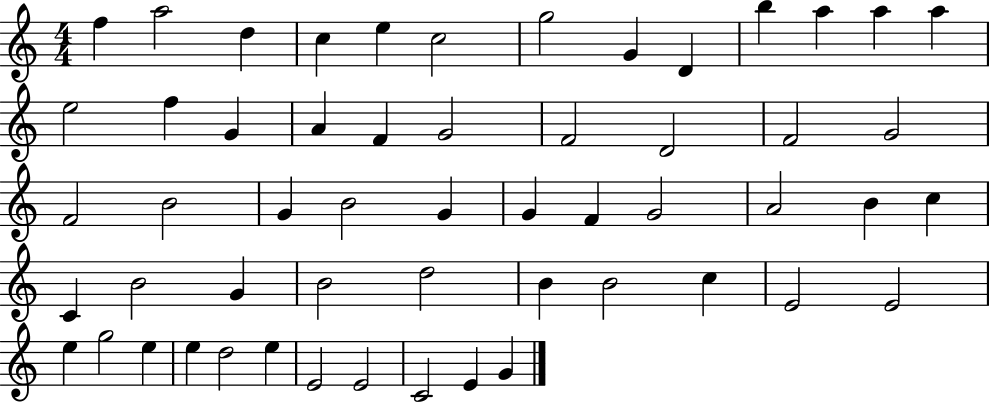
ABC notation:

X:1
T:
M:4/4
L:1/8
K:C
f2 a4 d2 | c2 e2 c4 | g4 G2 D2 | b2 a2 a2 a2 |
e4 f2 G2 | A2 F2 G4 | F4 D4 | F4 G4 |
F4 B4 | G2 B4 G2 | G2 F2 G4 | A4 B2 c2 |
C2 B4 G2 | B4 d4 | B2 B4 c2 | E4 E4 |
e2 g4 e2 | e2 d4 e2 | E4 E4 | C4 E2 G2 |]